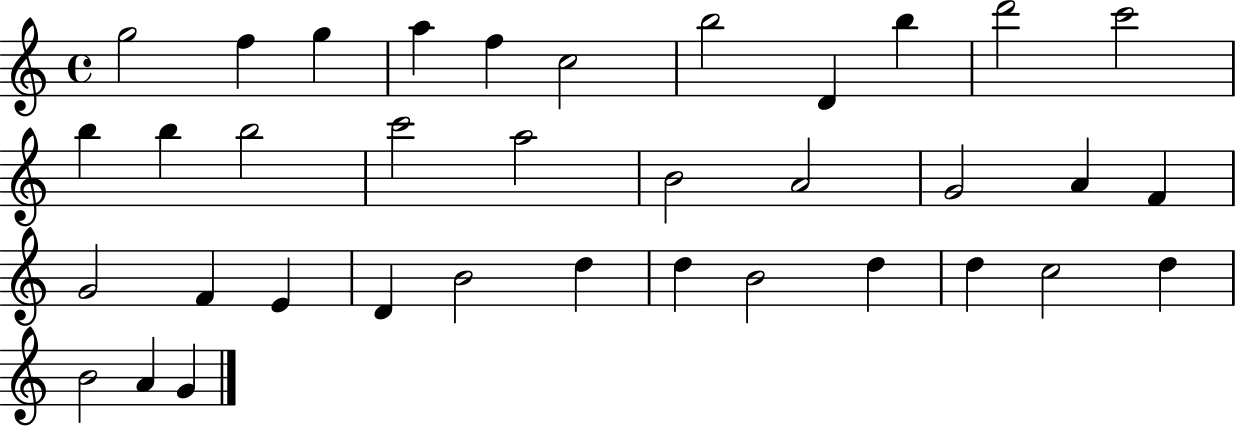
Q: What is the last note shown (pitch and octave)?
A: G4